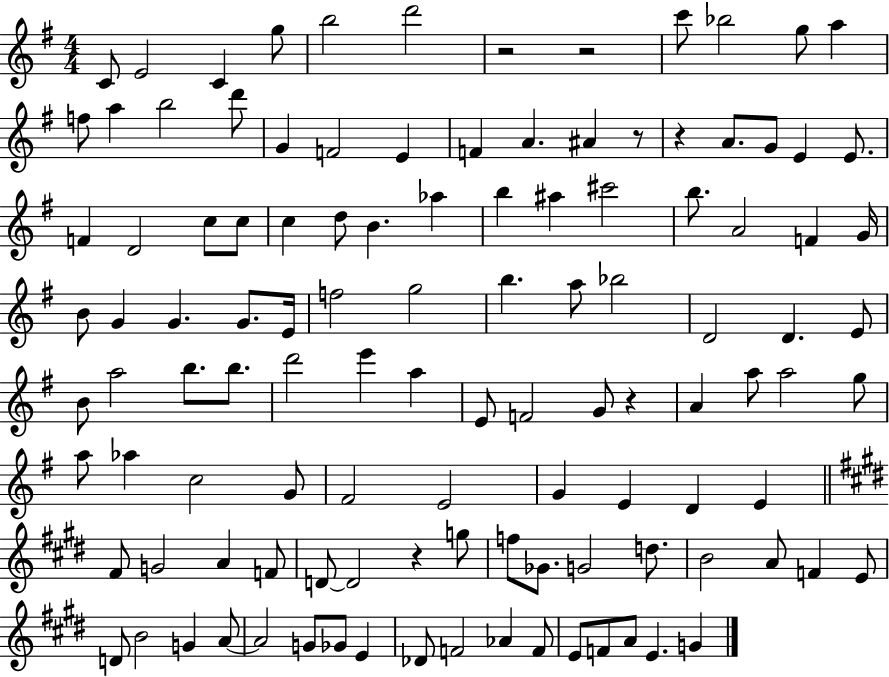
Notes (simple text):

C4/e E4/h C4/q G5/e B5/h D6/h R/h R/h C6/e Bb5/h G5/e A5/q F5/e A5/q B5/h D6/e G4/q F4/h E4/q F4/q A4/q. A#4/q R/e R/q A4/e. G4/e E4/q E4/e. F4/q D4/h C5/e C5/e C5/q D5/e B4/q. Ab5/q B5/q A#5/q C#6/h B5/e. A4/h F4/q G4/s B4/e G4/q G4/q. G4/e. E4/s F5/h G5/h B5/q. A5/e Bb5/h D4/h D4/q. E4/e B4/e A5/h B5/e. B5/e. D6/h E6/q A5/q E4/e F4/h G4/e R/q A4/q A5/e A5/h G5/e A5/e Ab5/q C5/h G4/e F#4/h E4/h G4/q E4/q D4/q E4/q F#4/e G4/h A4/q F4/e D4/e D4/h R/q G5/e F5/e Gb4/e. G4/h D5/e. B4/h A4/e F4/q E4/e D4/e B4/h G4/q A4/e A4/h G4/e Gb4/e E4/q Db4/e F4/h Ab4/q F4/e E4/e F4/e A4/e E4/q. G4/q